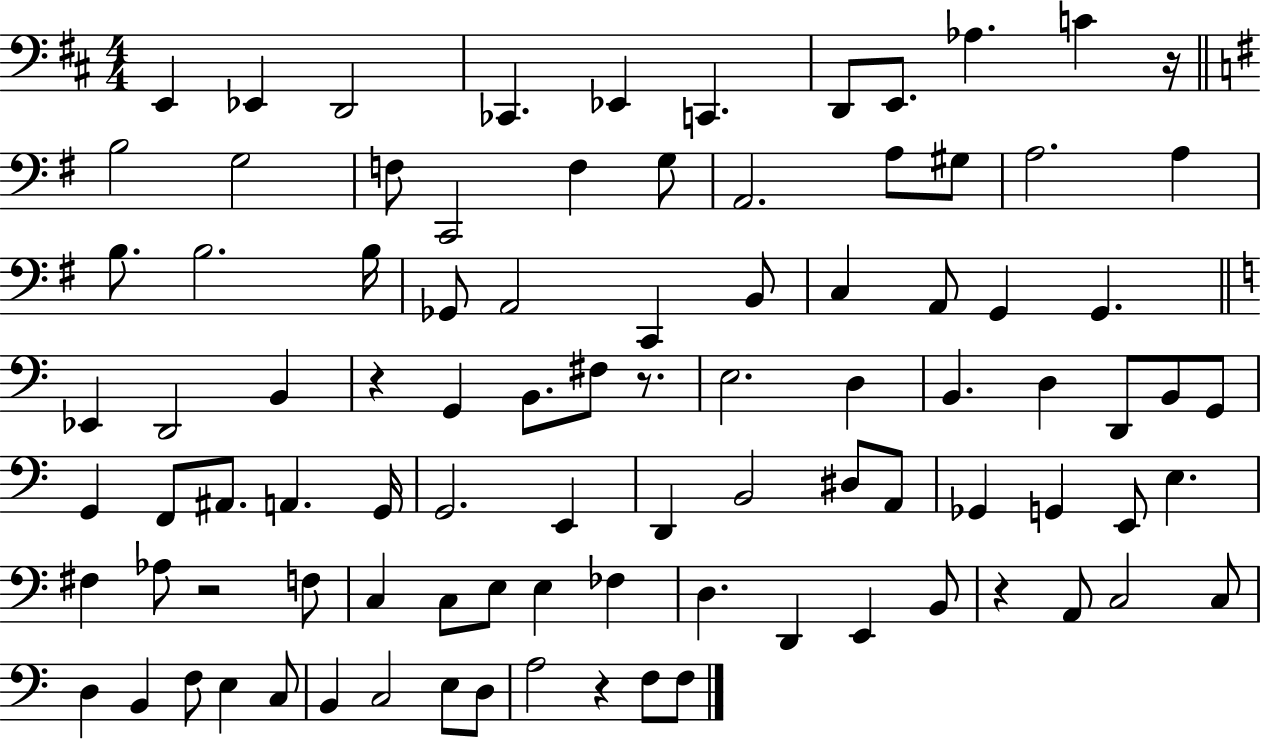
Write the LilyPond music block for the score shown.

{
  \clef bass
  \numericTimeSignature
  \time 4/4
  \key d \major
  e,4 ees,4 d,2 | ces,4. ees,4 c,4. | d,8 e,8. aes4. c'4 r16 | \bar "||" \break \key e \minor b2 g2 | f8 c,2 f4 g8 | a,2. a8 gis8 | a2. a4 | \break b8. b2. b16 | ges,8 a,2 c,4 b,8 | c4 a,8 g,4 g,4. | \bar "||" \break \key c \major ees,4 d,2 b,4 | r4 g,4 b,8. fis8 r8. | e2. d4 | b,4. d4 d,8 b,8 g,8 | \break g,4 f,8 ais,8. a,4. g,16 | g,2. e,4 | d,4 b,2 dis8 a,8 | ges,4 g,4 e,8 e4. | \break fis4 aes8 r2 f8 | c4 c8 e8 e4 fes4 | d4. d,4 e,4 b,8 | r4 a,8 c2 c8 | \break d4 b,4 f8 e4 c8 | b,4 c2 e8 d8 | a2 r4 f8 f8 | \bar "|."
}